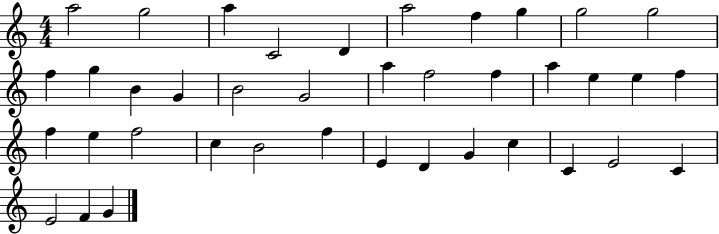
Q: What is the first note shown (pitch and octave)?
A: A5